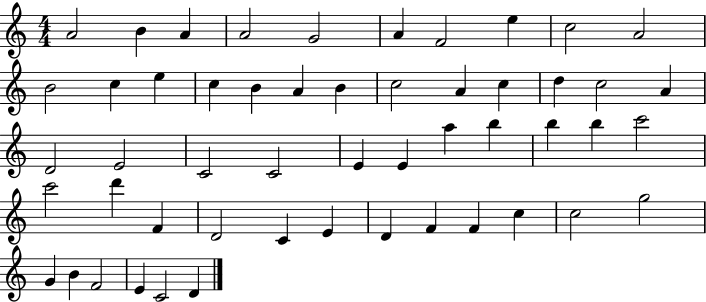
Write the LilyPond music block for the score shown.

{
  \clef treble
  \numericTimeSignature
  \time 4/4
  \key c \major
  a'2 b'4 a'4 | a'2 g'2 | a'4 f'2 e''4 | c''2 a'2 | \break b'2 c''4 e''4 | c''4 b'4 a'4 b'4 | c''2 a'4 c''4 | d''4 c''2 a'4 | \break d'2 e'2 | c'2 c'2 | e'4 e'4 a''4 b''4 | b''4 b''4 c'''2 | \break c'''2 d'''4 f'4 | d'2 c'4 e'4 | d'4 f'4 f'4 c''4 | c''2 g''2 | \break g'4 b'4 f'2 | e'4 c'2 d'4 | \bar "|."
}